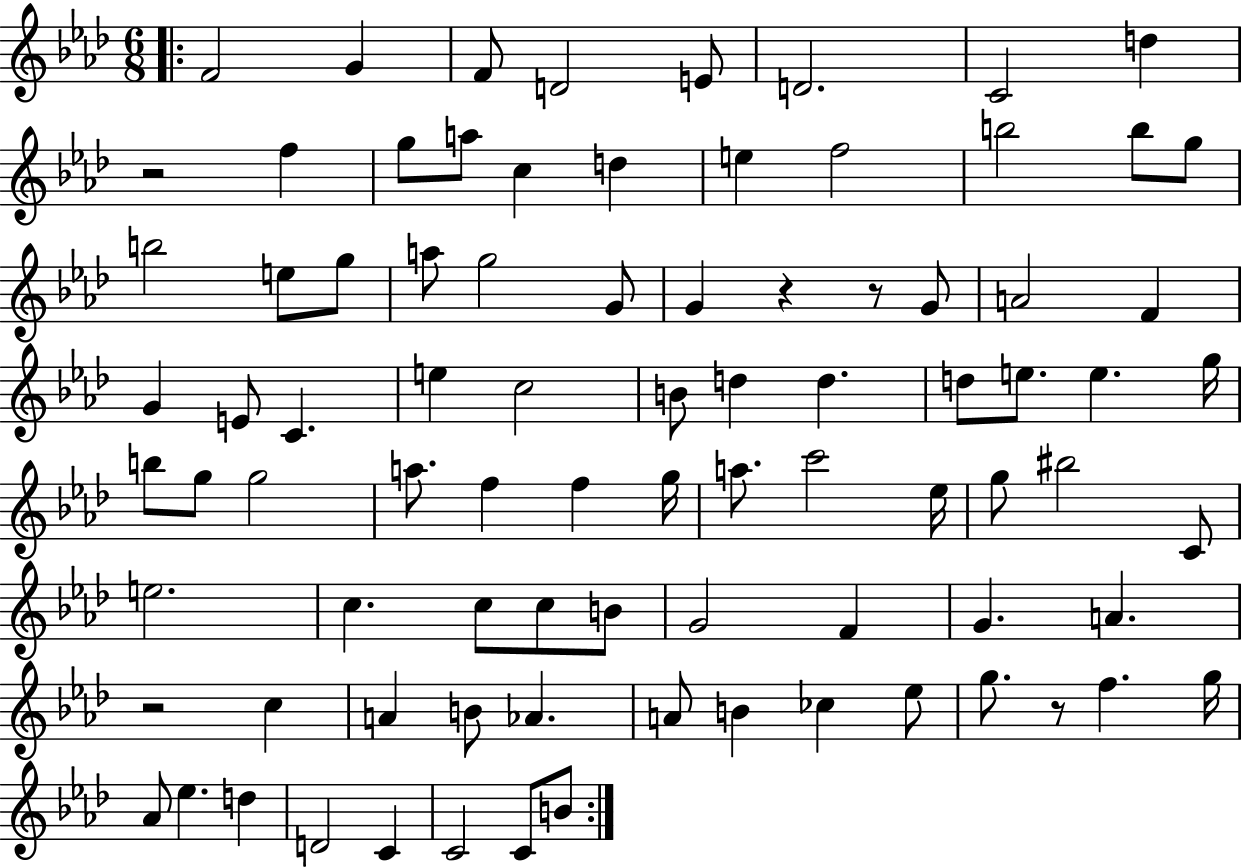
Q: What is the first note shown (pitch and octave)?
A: F4